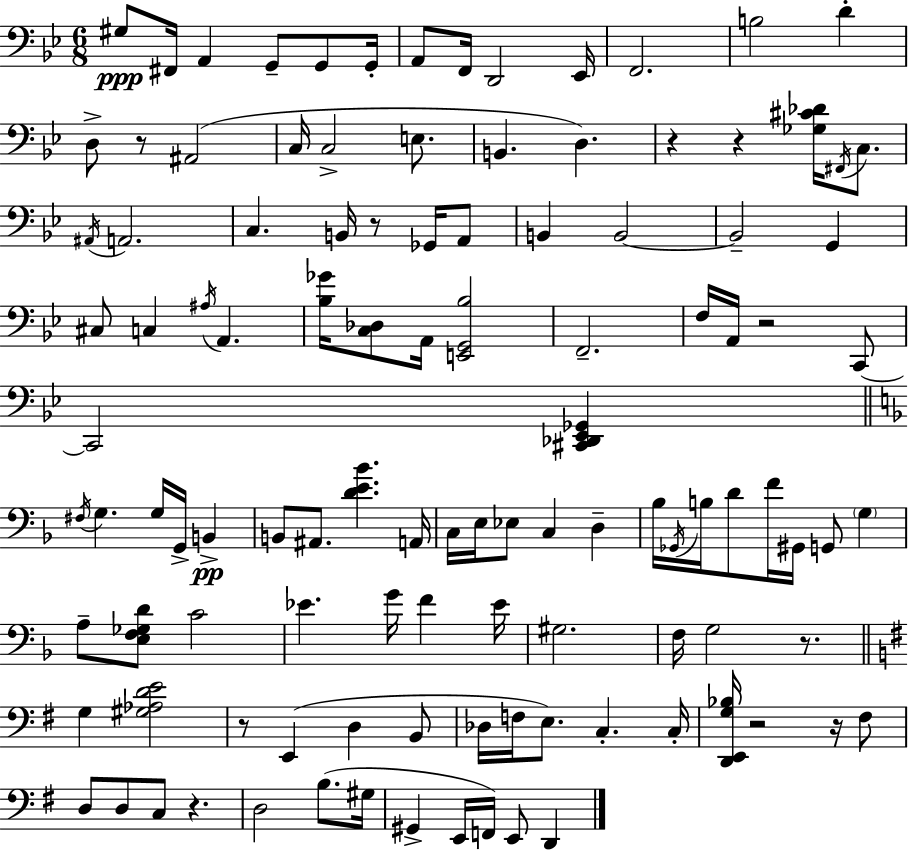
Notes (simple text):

G#3/e F#2/s A2/q G2/e G2/e G2/s A2/e F2/s D2/h Eb2/s F2/h. B3/h D4/q D3/e R/e A#2/h C3/s C3/h E3/e. B2/q. D3/q. R/q R/q [Gb3,C#4,Db4]/s {F#2/s} C3/e. {A#2/s} A2/h. C3/q. B2/s R/e Gb2/s A2/e B2/q B2/h B2/h G2/q C#3/e C3/q {A#3/s} A2/q. [Bb3,Gb4]/s [C3,Db3]/e A2/s [E2,G2,Bb3]/h F2/h. F3/s A2/s R/h C2/e C2/h [C#2,Db2,Eb2,Gb2]/q {F#3/s} G3/q. G3/s G2/s B2/q B2/e A#2/e. [D4,E4,Bb4]/q. A2/s C3/s E3/s Eb3/e C3/q D3/q Bb3/s {Gb2/s} B3/s D4/e F4/s G#2/s G2/e G3/q A3/e [E3,F3,Gb3,D4]/e C4/h Eb4/q. G4/s F4/q Eb4/s G#3/h. F3/s G3/h R/e. G3/q [G#3,Ab3,D4,E4]/h R/e E2/q D3/q B2/e Db3/s F3/s E3/e. C3/q. C3/s [D2,E2,G3,Bb3]/s R/h R/s F#3/e D3/e D3/e C3/e R/q. D3/h B3/e. G#3/s G#2/q E2/s F2/s E2/e D2/q